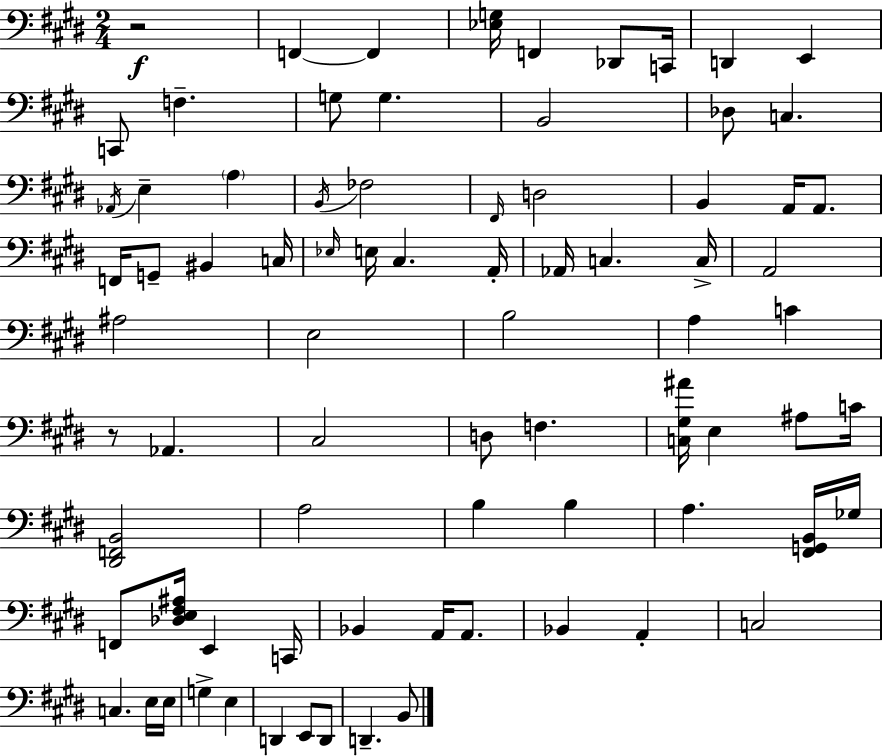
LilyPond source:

{
  \clef bass
  \numericTimeSignature
  \time 2/4
  \key e \major
  r2\f | f,4~ f,4 | <ees g>16 f,4 des,8 c,16 | d,4 e,4 | \break c,8 f4.-- | g8 g4. | b,2 | des8 c4. | \break \acciaccatura { aes,16 } e4-- \parenthesize a4 | \acciaccatura { b,16 } fes2 | \grace { fis,16 } d2 | b,4 a,16 a,8. | \break f,16 g,8-- bis,4 c16 | \grace { ees16 } e16 cis4. a,16-. | aes,16 c4. c16-> | a,2 | \break ais2 | e2 | b2 | a4 c'4 | \break r8 aes,4. | cis2 | d8 f4. | <c gis ais'>16 e4 ais8 c'16 | \break <dis, f, b,>2 | a2 | b4 b4 | a4. <fis, g, b,>16 ges16 | \break f,8 <des e fis ais>16 e,4 c,16 | bes,4 a,16 a,8. | bes,4 a,4-. | c2 | \break c4. e16 e16 | g4-> e4 | d,4 e,8 d,8 | d,4.-- b,8 | \break \bar "|."
}